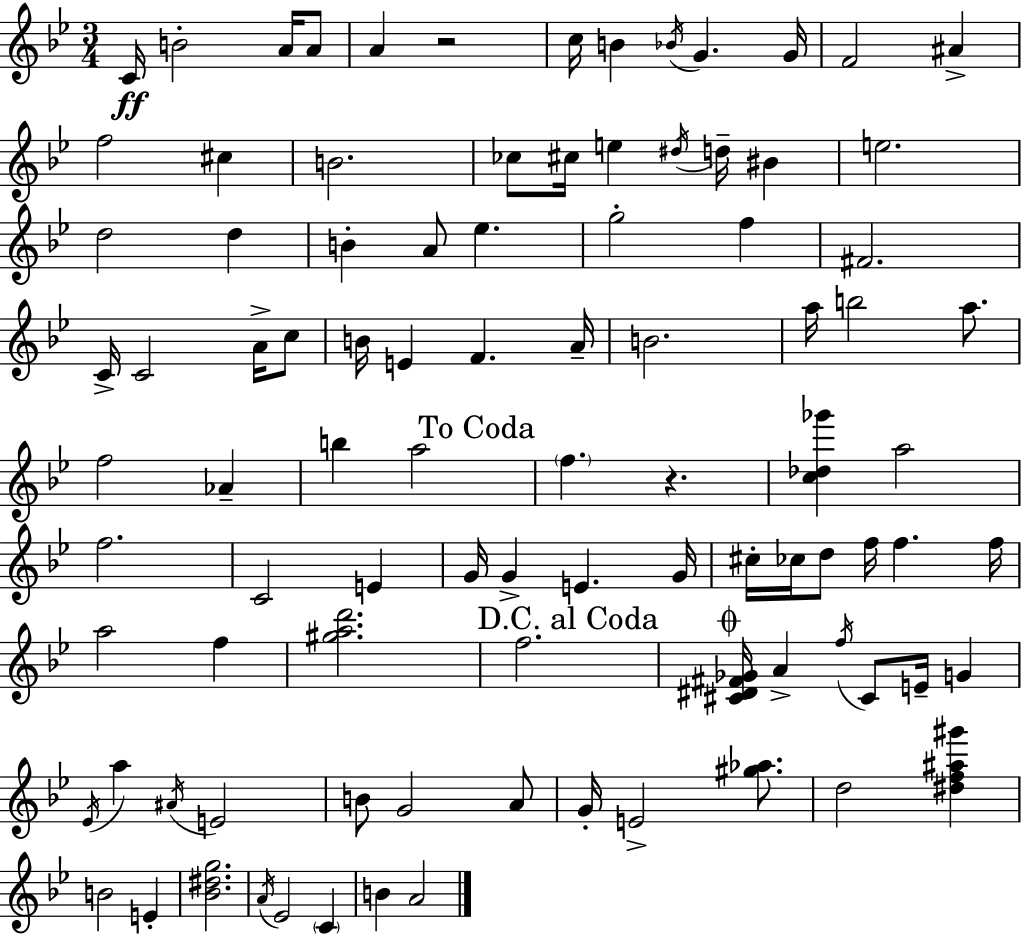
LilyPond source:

{
  \clef treble
  \numericTimeSignature
  \time 3/4
  \key g \minor
  c'16\ff b'2-. a'16 a'8 | a'4 r2 | c''16 b'4 \acciaccatura { bes'16 } g'4. g'16 | f'2 ais'4-> | \break f''2 cis''4 | b'2. | ces''8 cis''16 e''4 \acciaccatura { dis''16 } d''16-- bis'4 | e''2. | \break d''2 d''4 | b'4-. a'8 ees''4. | g''2-. f''4 | fis'2. | \break c'16-> c'2 a'16-> c''8 | b'16 e'4 f'4. a'16-- | b'2. | a''16 b''2 a''8. | \break f''2 aes'4-- | b''4 a''2 | \once \override Score.RehearsalMark.break-visibility = #begin-of-line-invisible \once \override Score.RehearsalMark.self-alignment-X = #RIGHT \mark "To Coda" \parenthesize f''4. r4. | <c'' des'' ges'''>4 a''2 | \break f''2. | c'2 e'4 | g'16 g'4-> e'4. g'16 | cis''16-. ces''16 d''8 f''16 f''4. f''16 | \break a''2 f''4 | <gis'' a'' d'''>2. | f''2. | \once \override Score.RehearsalMark.break-visibility = #begin-of-line-invisible \once \override Score.RehearsalMark.self-alignment-X = #RIGHT \mark "D.C. al Coda" <>^\markup { \musicglyph "scripts.coda" } <cis' dis' fis' ges'>16 a'4-> \acciaccatura { f''16 } cis'8 e'16-- g'4 | \break \acciaccatura { ees'16 } a''4 \acciaccatura { ais'16 } e'2 | b'8 g'2 a'8 | g'16-. e'2-> <gis'' aes''>8. | d''2 <dis'' f'' ais'' gis'''>4 | \break b'2 e'4-. | <bes' dis'' g''>2. | \acciaccatura { a'16 } ees'2 \parenthesize c'4 | b'4 a'2 | \break \bar "|."
}